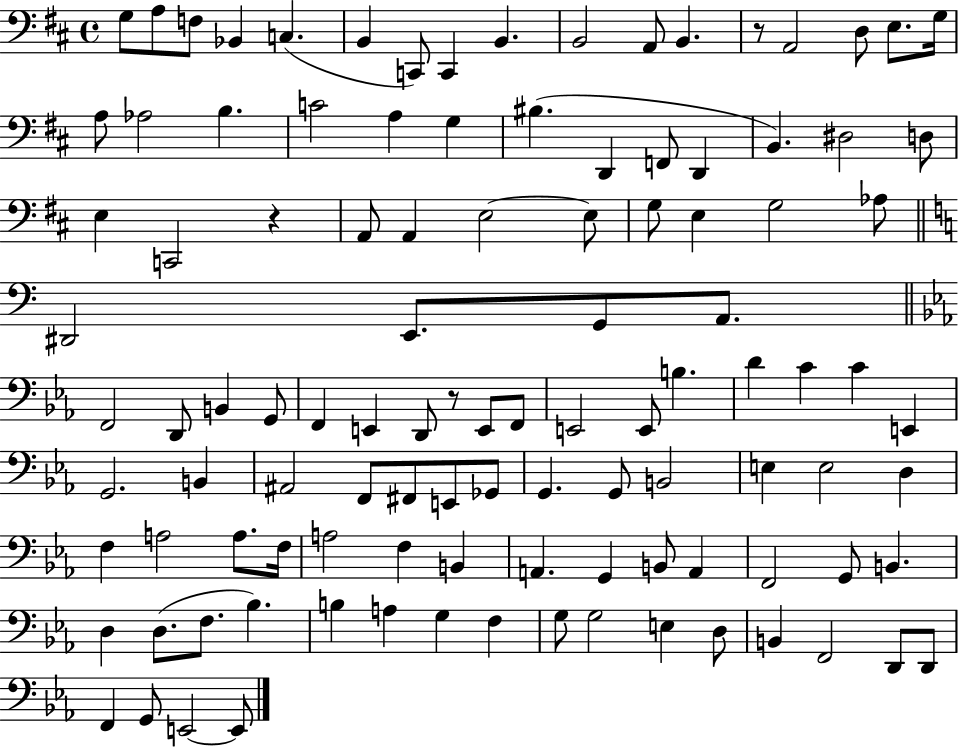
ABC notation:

X:1
T:
M:C
L:1/8
K:D clef=bass
G, A, =F, _B,,2 (=C,3 | B,,2 =C,,) =C,,2 B,,3 | B,,4 A,, B,,3 | z A,,4 D, E,3/2 G,/2 |
A, _A,4 B,3 | =C4 A,2 G,2 | (^B,3 D,,2 =F,, D,,2 | B,,3) ^D,4 =D, |
E,2 =C,,4 z2 | A,, A,,2 E,4- E, | G, E,2 G,4 _A, ||
K:C clef=bass
^D,,4 E,,3/2 G,, A,,3/2 ||
K:Eb clef=bass
F,,4 D,, =B,,2 G,, | F,,2 =E,,2 D,, z =E,, F,, | =E,,4 =E,, =B,3 | D2 C2 C2 =E,,2 |
G,,6 =B,,2 | ^A,,4 F,, ^F,, =E,, _G,, | G,,3 G,, =B,,4 | =E,2 =E,4 D,2 |
F,2 =A,4 =A,3/2 F,/2 | =A,4 F,2 =B,,2 | =A,,3 G,,2 =B,, =A,,2 | F,,4 G,, =B,,3 |
D,2 (D,3/2 F,3/2 B,3) | =B,2 =A,2 G,2 F,2 | G, G,4 =E,2 D, | =B,,2 F,,4 D,, D,, |
F,,2 G,, =E,,4- =E,, |]